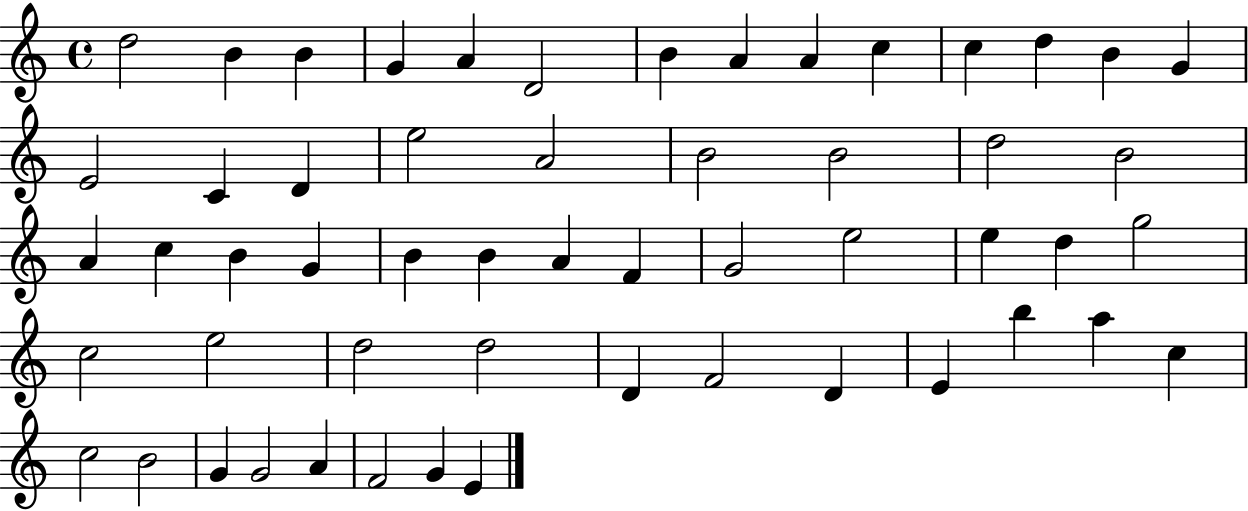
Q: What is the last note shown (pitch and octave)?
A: E4